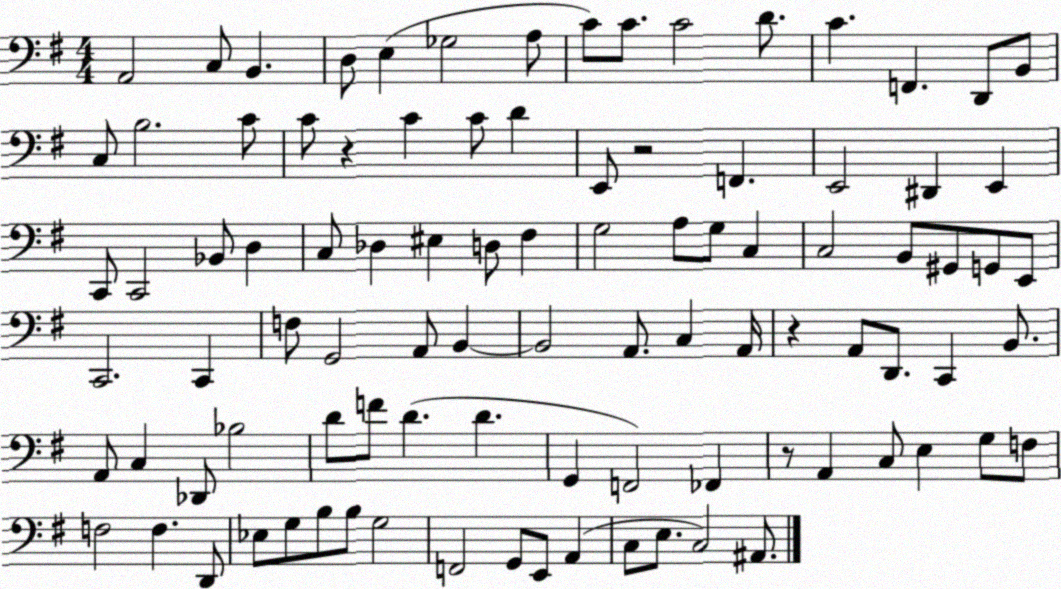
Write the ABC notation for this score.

X:1
T:
M:4/4
L:1/8
K:G clef=bass
A,,4 C, B,,3 | D, (E,2 _G,4 A, | C) C3/2 C4 D3/2 | C3 =F,,3 D,, B,, |
C, B,6 C | C z2 C2 C D2 | E,, z4 =F,,3 | E,,4 ^D,,2 E,,2 |
C,, C,,4 _B,, D,2 | C, _D,2 ^E,2 =D, F,2 | G,4 A, G, C,2 | C,4 B,, ^G,, =G,, E,, |
C,,6 C,,2 | =F, G,,4 A,, B,,2- | B,,4 A,,3/2 C,2 A,,/2 | z2 A,, D,,3/2 C,,2 B,,3/2 |
A,, C,2 _D,, _B,4 | D =F (D3 D3 | G,,2 =F,,4) _F,,2 | z A,,2 C, E,2 G, =F, |
=F,4 =F,3 D,, | _E, G, B, B, G,4 | =F,,4 G,, E,, (A,,2 | C, E,3/2 C,4) ^A,,3/2 |]